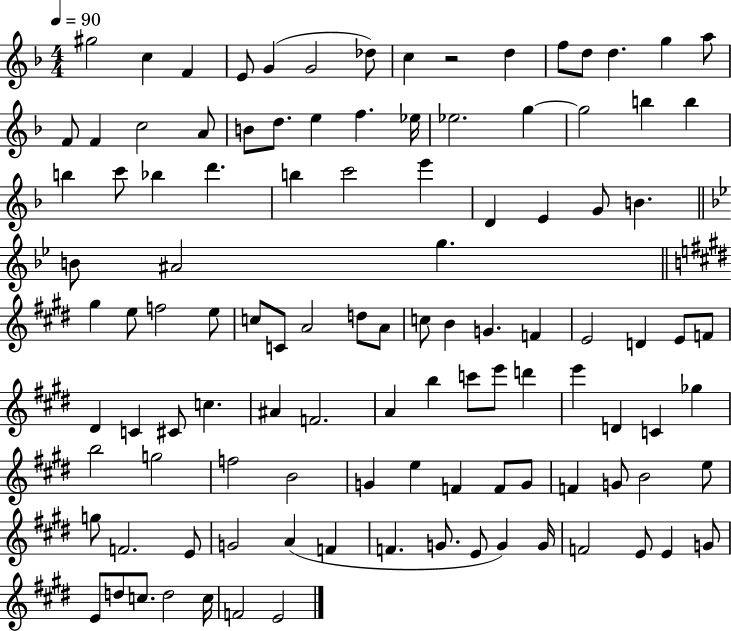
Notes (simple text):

G#5/h C5/q F4/q E4/e G4/q G4/h Db5/e C5/q R/h D5/q F5/e D5/e D5/q. G5/q A5/e F4/e F4/q C5/h A4/e B4/e D5/e. E5/q F5/q. Eb5/s Eb5/h. G5/q G5/h B5/q B5/q B5/q C6/e Bb5/q D6/q. B5/q C6/h E6/q D4/q E4/q G4/e B4/q. B4/e A#4/h G5/q. G#5/q E5/e F5/h E5/e C5/e C4/e A4/h D5/e A4/e C5/e B4/q G4/q. F4/q E4/h D4/q E4/e F4/e D#4/q C4/q C#4/e C5/q. A#4/q F4/h. A4/q B5/q C6/e E6/e D6/q E6/q D4/q C4/q Gb5/q B5/h G5/h F5/h B4/h G4/q E5/q F4/q F4/e G4/e F4/q G4/e B4/h E5/e G5/e F4/h. E4/e G4/h A4/q F4/q F4/q. G4/e. E4/e G4/q G4/s F4/h E4/e E4/q G4/e E4/e D5/e C5/e. D5/h C5/s F4/h E4/h